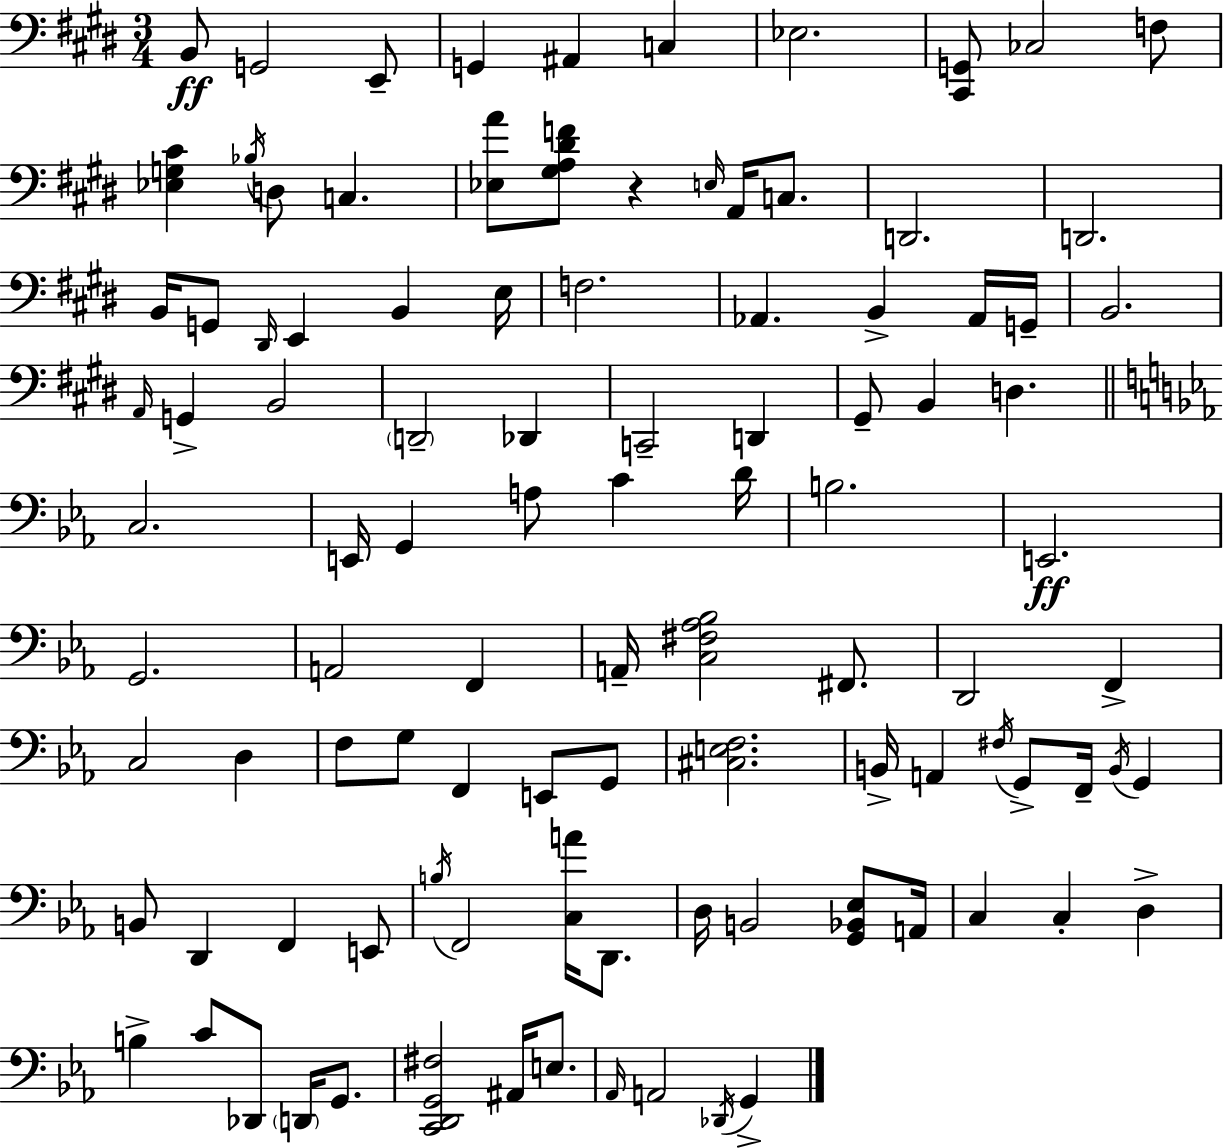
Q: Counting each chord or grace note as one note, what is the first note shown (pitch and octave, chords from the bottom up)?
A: B2